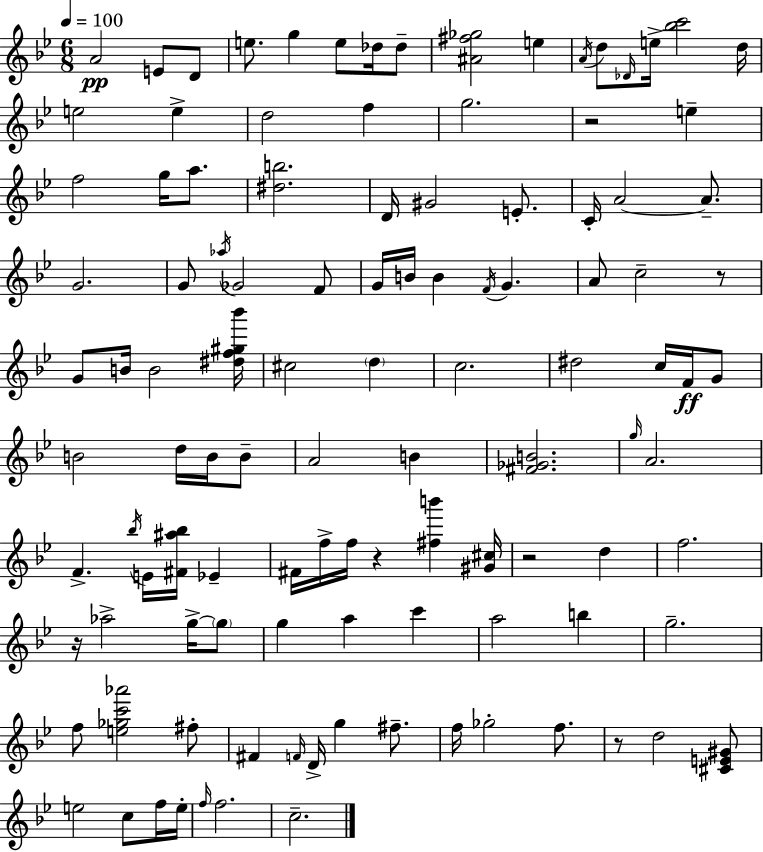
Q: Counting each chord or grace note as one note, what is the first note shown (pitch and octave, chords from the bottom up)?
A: A4